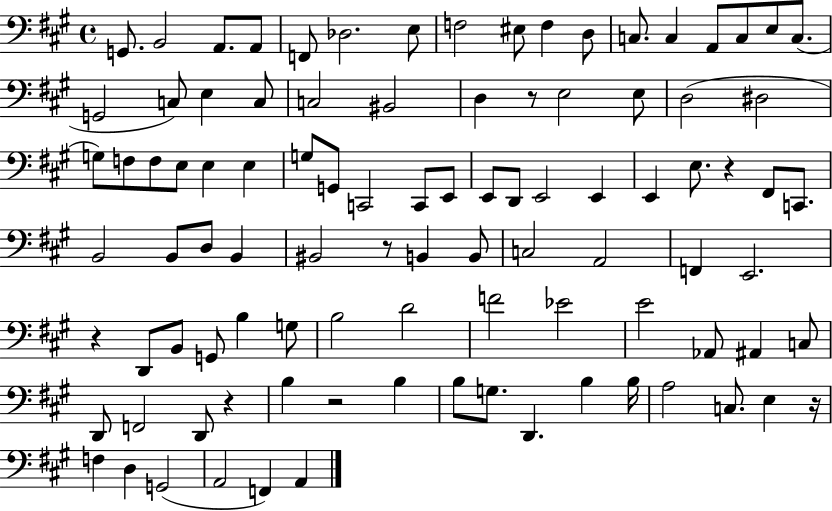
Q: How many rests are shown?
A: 7